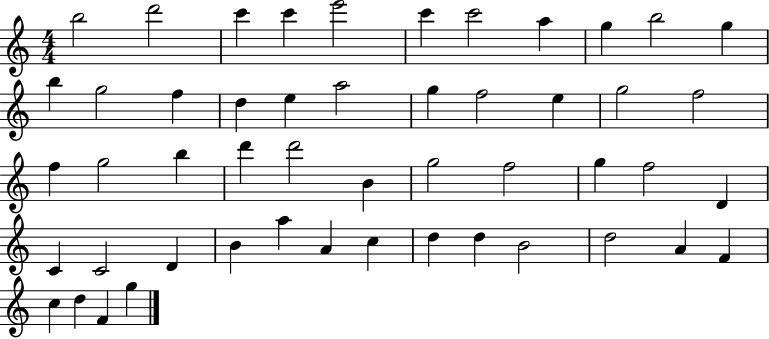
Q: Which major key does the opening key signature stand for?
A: C major